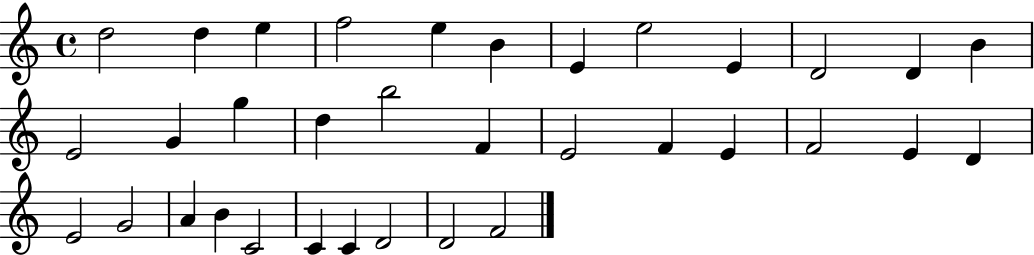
D5/h D5/q E5/q F5/h E5/q B4/q E4/q E5/h E4/q D4/h D4/q B4/q E4/h G4/q G5/q D5/q B5/h F4/q E4/h F4/q E4/q F4/h E4/q D4/q E4/h G4/h A4/q B4/q C4/h C4/q C4/q D4/h D4/h F4/h